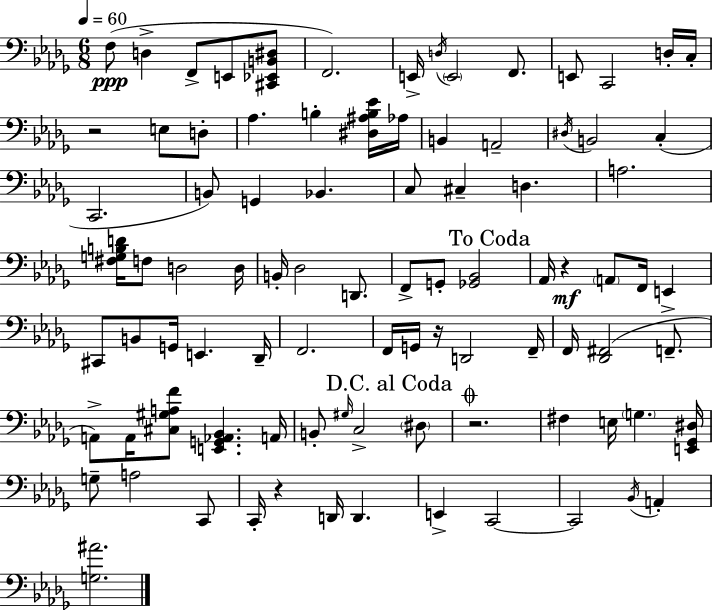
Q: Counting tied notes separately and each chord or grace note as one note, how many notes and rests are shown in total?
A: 90